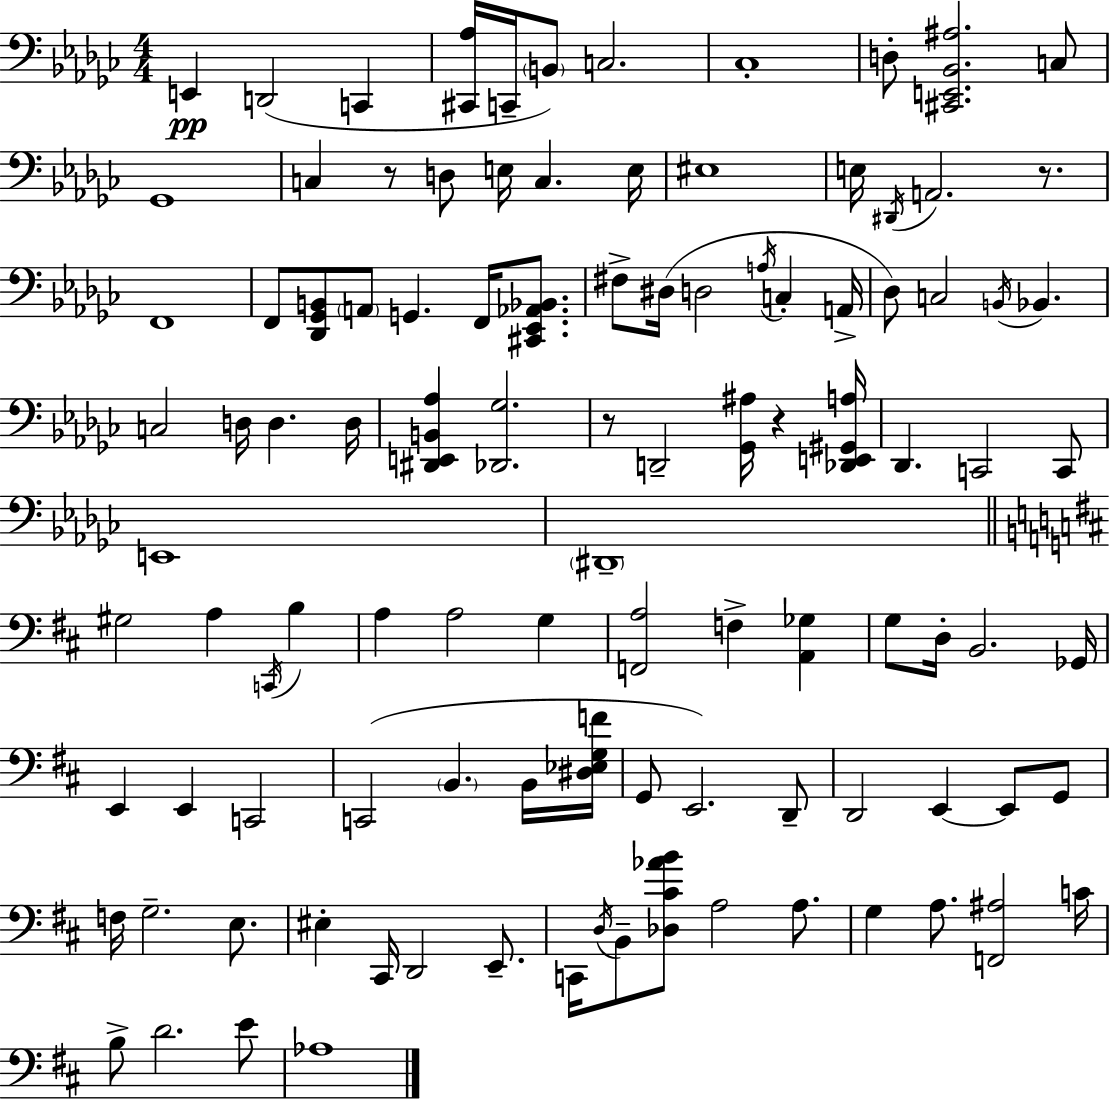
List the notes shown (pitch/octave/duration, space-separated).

E2/q D2/h C2/q [C#2,Ab3]/s C2/s B2/e C3/h. Cb3/w D3/e [C#2,E2,Bb2,A#3]/h. C3/e Gb2/w C3/q R/e D3/e E3/s C3/q. E3/s E#3/w E3/s {D#2/s} A2/h. R/e. F2/w F2/e [Db2,Gb2,B2]/e A2/e G2/q. F2/s [C#2,Eb2,Ab2,Bb2]/e. F#3/e D#3/s D3/h {A3/s} C3/q A2/s Db3/e C3/h {B2/s} Bb2/q. C3/h D3/s D3/q. D3/s [D#2,E2,B2,Ab3]/q [Db2,Gb3]/h. R/e D2/h [Gb2,A#3]/s R/q [Db2,E2,G#2,A3]/s Db2/q. C2/h C2/e E2/w D#2/w G#3/h A3/q {C2/s} B3/q A3/q A3/h G3/q [F2,A3]/h F3/q [A2,Gb3]/q G3/e D3/s B2/h. Gb2/s E2/q E2/q C2/h C2/h B2/q. B2/s [D#3,Eb3,G3,F4]/s G2/e E2/h. D2/e D2/h E2/q E2/e G2/e F3/s G3/h. E3/e. E#3/q C#2/s D2/h E2/e. C2/s {D3/s} B2/e [Db3,C#4,Ab4,B4]/e A3/h A3/e. G3/q A3/e. [F2,A#3]/h C4/s B3/e D4/h. E4/e Ab3/w